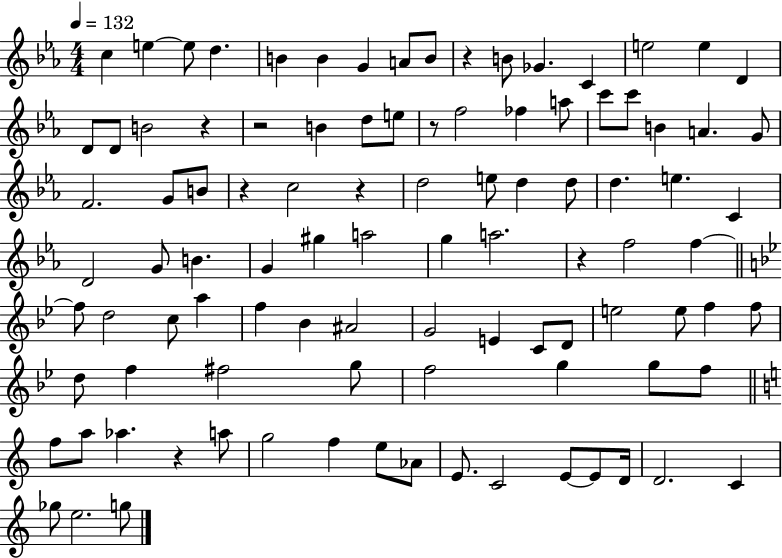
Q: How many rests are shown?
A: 8